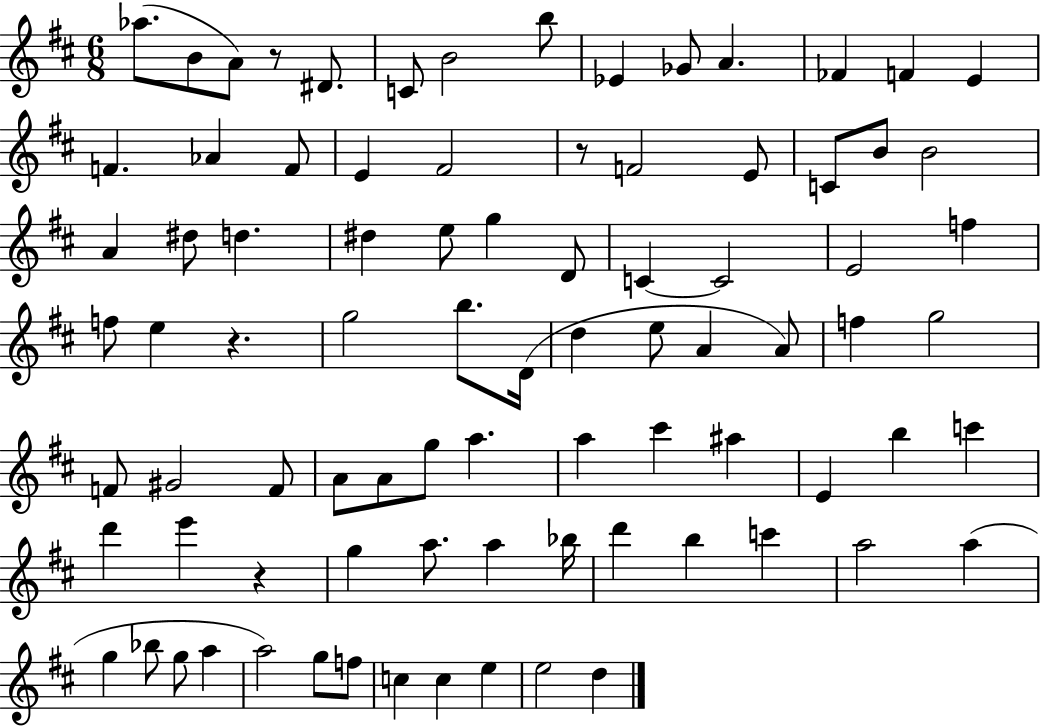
Ab5/e. B4/e A4/e R/e D#4/e. C4/e B4/h B5/e Eb4/q Gb4/e A4/q. Fb4/q F4/q E4/q F4/q. Ab4/q F4/e E4/q F#4/h R/e F4/h E4/e C4/e B4/e B4/h A4/q D#5/e D5/q. D#5/q E5/e G5/q D4/e C4/q C4/h E4/h F5/q F5/e E5/q R/q. G5/h B5/e. D4/s D5/q E5/e A4/q A4/e F5/q G5/h F4/e G#4/h F4/e A4/e A4/e G5/e A5/q. A5/q C#6/q A#5/q E4/q B5/q C6/q D6/q E6/q R/q G5/q A5/e. A5/q Bb5/s D6/q B5/q C6/q A5/h A5/q G5/q Bb5/e G5/e A5/q A5/h G5/e F5/e C5/q C5/q E5/q E5/h D5/q